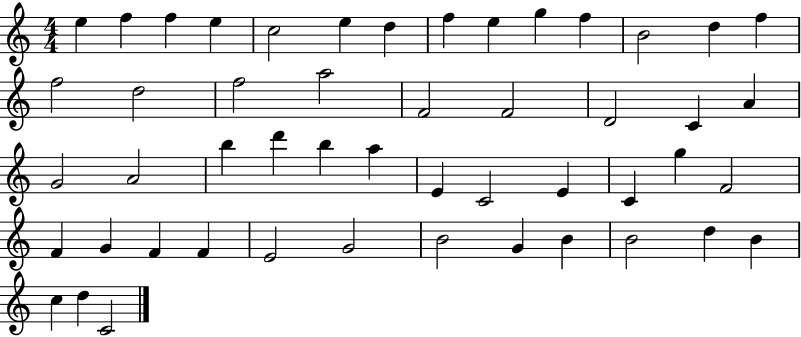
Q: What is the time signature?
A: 4/4